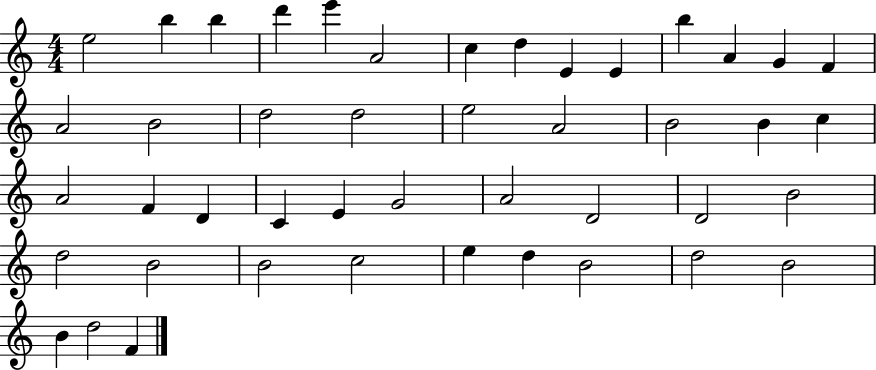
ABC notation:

X:1
T:
M:4/4
L:1/8
K:C
e4 b2 b2 | d'2 e'2 A4 | c2 d2 E2 E2 | b2 A2 G2 F2 |
A4 B4 | d4 d4 | e4 A4 | B4 B2 c2 |
A4 F2 D2 | C2 E2 G4 | A4 D4 | D4 B4 |
d4 B4 | B4 c4 | e2 d2 B4 | d4 B4 |
B2 d4 F2 |]